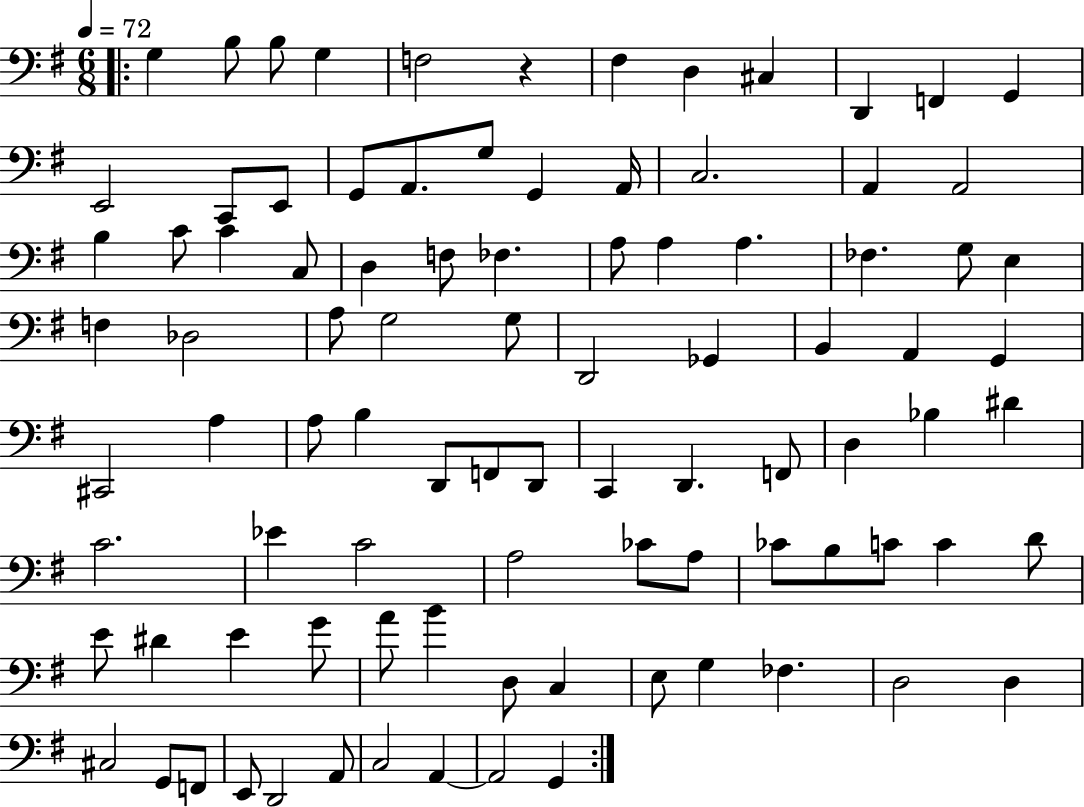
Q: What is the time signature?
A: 6/8